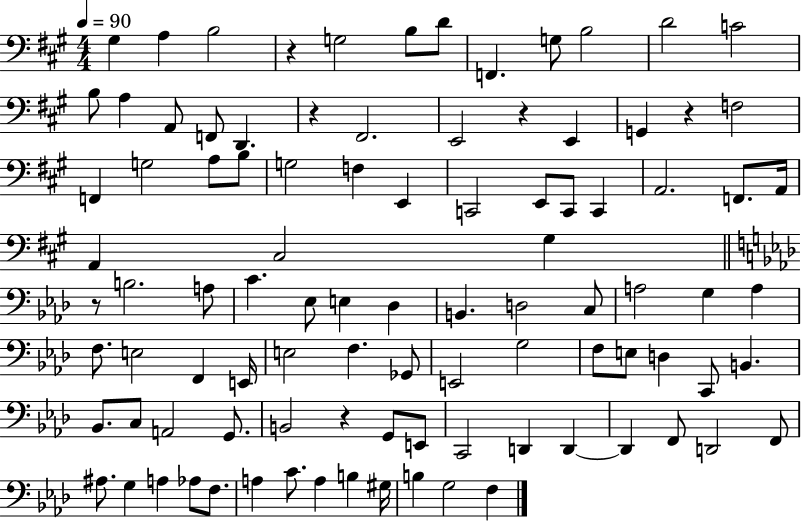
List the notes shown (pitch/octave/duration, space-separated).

G#3/q A3/q B3/h R/q G3/h B3/e D4/e F2/q. G3/e B3/h D4/h C4/h B3/e A3/q A2/e F2/e D2/q. R/q F#2/h. E2/h R/q E2/q G2/q R/q F3/h F2/q G3/h A3/e B3/e G3/h F3/q E2/q C2/h E2/e C2/e C2/q A2/h. F2/e. A2/s A2/q C#3/h G#3/q R/e B3/h. A3/e C4/q. Eb3/e E3/q Db3/q B2/q. D3/h C3/e A3/h G3/q A3/q F3/e. E3/h F2/q E2/s E3/h F3/q. Gb2/e E2/h G3/h F3/e E3/e D3/q C2/e B2/q. Bb2/e. C3/e A2/h G2/e. B2/h R/q G2/e E2/e C2/h D2/q D2/q D2/q F2/e D2/h F2/e A#3/e. G3/q A3/q Ab3/e F3/e. A3/q C4/e. A3/q B3/q G#3/s B3/q G3/h F3/q